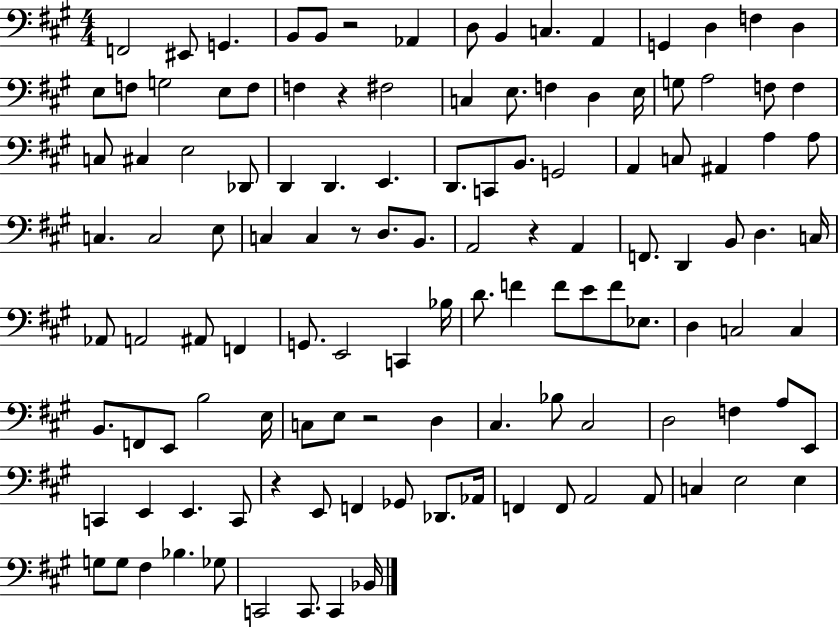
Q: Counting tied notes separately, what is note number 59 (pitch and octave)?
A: D3